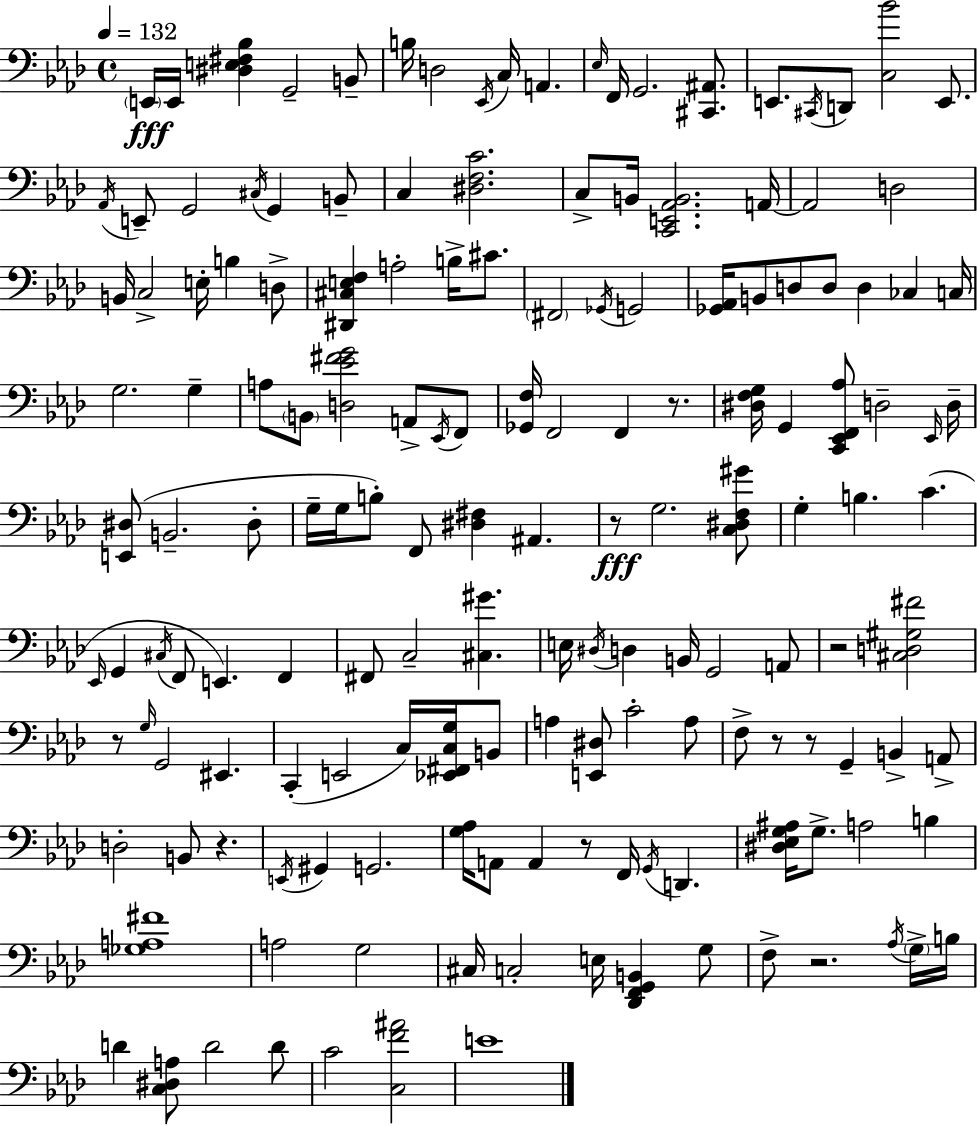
X:1
T:
M:C
L:1/8
Q:1/4=132
K:Ab clef=bass
!fff!=E,,/2 =E,,/2 [^D,=E,^F,B,]2 !tenuto!G,,4 !tenuto!=B,, | =B,/2 =D,4 {/E,,/2} C,/2 =A,,3 | {E,/2} F,,/2 G,,6 [^C,,^A,,]3/2 | =E,,3/2 {/^C,,/2} =D,, [=C,B]4 =E,,3/2 |
{/A,,/2} !tenuto!=E,, G,,4 {/^C,/2} G,,2 !tenuto!=B,, | C,2 [^D,F,C]6 | !accent!C, =B,,/2 [C,,=E,,A,,=B,,]6 =A,,/2- | =A,,4 =D,4 |
=B,,/2 !accent!C,4 .=E,/2 =B,2 !accent!=D, | [^D,,^C,=E,F,]2 .=A,4 !accent!=B,/2 ^C3/2 | ^F,,4 {/_G,,/2} =G,,4 | [_G,,A,,]/2 =B,, =D, =D, =D,2 _C,2 =C,/2 |
G,6 !tenuto!G,2 | =A, =B,, [=D,E^FG]4 !accent!=A,, {/E,,/2} =F,, | [_G,,F,]/2 F,,4 F,,2 z3/2 | [^D,F,G,]/2 G,,2 [C,,E,,F,,A,] !tenuto!=D,4 {E,,/2} !tenuto!=D,/2 |
([=E,,^D,] !tenuto!=B,,6 .^D, | !tenuto!G,/2 G,/2 .=B,) F,, [^D,^F,]2 ^A,,3 | !fff!z G,6 [C,^D,F,^G] | .G,2 =B,3 (C3 |
{E,,/2} G,,2 {/^C,/2} F,, =E,,3) F,,2 | ^F,, !tenuto!C,4 [^C,^G]3 | =E,/2 {/^D,/2} =D,2 =B,,/2 G,,4 =A,, | z4 [^C,=D,^G,^F]4 |
z {G,/2} G,,4 ^E,,3 | (.C,,2 =E,,4 C,/2) [_E,,^F,,C,G,]/2 =B,, | =A,2 [=E,,^D,] .C4 =A, | !accent!F, z z !tenuto!G,,2 !accent!=B,,2 !accent!=A,, |
.=D,4 =B,, z3 | {/=E,,/2} ^G,,2 =G,,6 | [G,A,]/2 =A,, =A,,2 z F,,/2 {/G,,/2} =D,,3 | [^D,E,G,^A,]/2 !accent!G,3/2 =A,4 =B,2 |
[_G,=A,^F]8 | =A,4 G,4 | ^C,/2 .=C,4 =E,/2 [D,,F,,G,,=B,,]2 G, | !accent!F, z6 {/A,/2} !accent!G,/2 =B,/2 |
=D2 [C,^D,=A,] =D4 =D | C4 [C,F^A]4 | =E8 |]